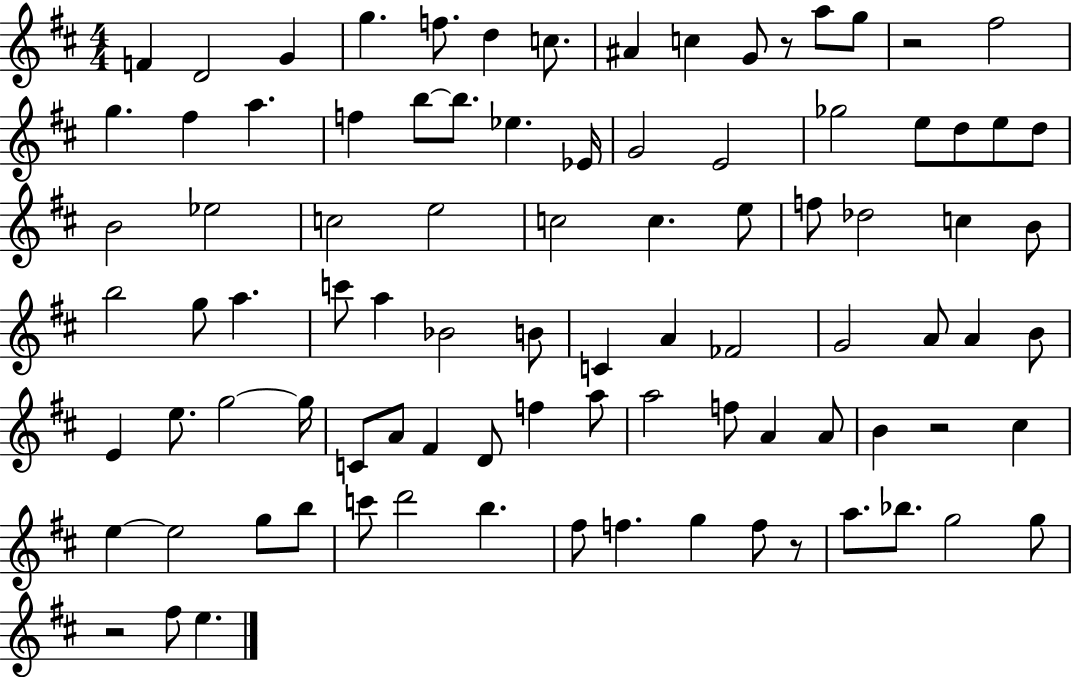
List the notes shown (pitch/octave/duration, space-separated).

F4/q D4/h G4/q G5/q. F5/e. D5/q C5/e. A#4/q C5/q G4/e R/e A5/e G5/e R/h F#5/h G5/q. F#5/q A5/q. F5/q B5/e B5/e. Eb5/q. Eb4/s G4/h E4/h Gb5/h E5/e D5/e E5/e D5/e B4/h Eb5/h C5/h E5/h C5/h C5/q. E5/e F5/e Db5/h C5/q B4/e B5/h G5/e A5/q. C6/e A5/q Bb4/h B4/e C4/q A4/q Fb4/h G4/h A4/e A4/q B4/e E4/q E5/e. G5/h G5/s C4/e A4/e F#4/q D4/e F5/q A5/e A5/h F5/e A4/q A4/e B4/q R/h C#5/q E5/q E5/h G5/e B5/e C6/e D6/h B5/q. F#5/e F5/q. G5/q F5/e R/e A5/e. Bb5/e. G5/h G5/e R/h F#5/e E5/q.